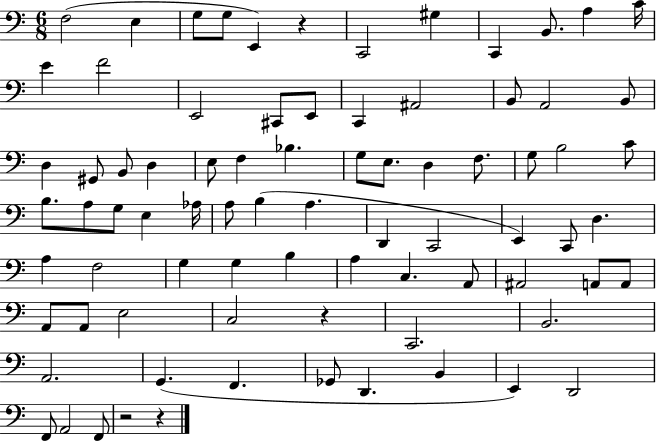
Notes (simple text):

F3/h E3/q G3/e G3/e E2/q R/q C2/h G#3/q C2/q B2/e. A3/q C4/s E4/q F4/h E2/h C#2/e E2/e C2/q A#2/h B2/e A2/h B2/e D3/q G#2/e B2/e D3/q E3/e F3/q Bb3/q. G3/e E3/e. D3/q F3/e. G3/e B3/h C4/e B3/e. A3/e G3/e E3/q Ab3/s A3/e B3/q A3/q. D2/q C2/h E2/q C2/e D3/q. A3/q F3/h G3/q G3/q B3/q A3/q C3/q. A2/e A#2/h A2/e A2/e A2/e A2/e E3/h C3/h R/q C2/h. B2/h. A2/h. G2/q. F2/q. Gb2/e D2/q. B2/q E2/q D2/h F2/e A2/h F2/e R/h R/q